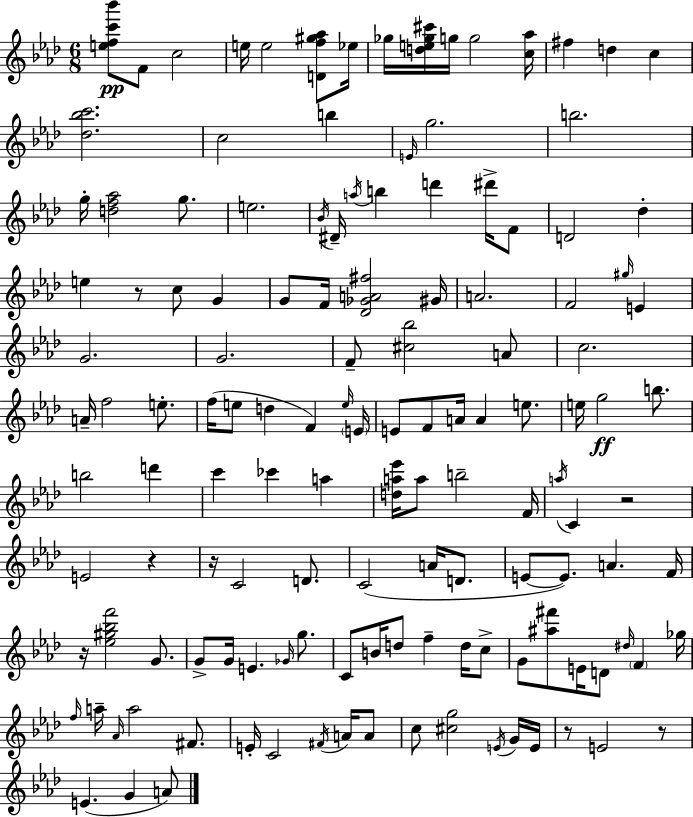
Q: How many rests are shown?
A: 7